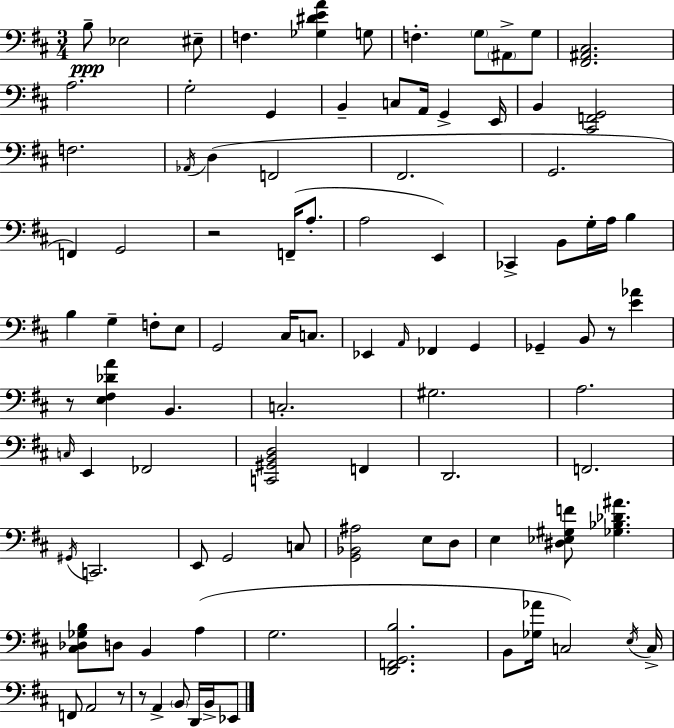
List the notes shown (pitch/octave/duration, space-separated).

B3/e Eb3/h E#3/e F3/q. [Gb3,D#4,E4,A4]/q G3/e F3/q. G3/e A#2/e G3/e [F#2,A#2,C#3]/h. A3/h. G3/h G2/q B2/q C3/e A2/s G2/q E2/s B2/q [C#2,F2,G2]/h F3/h. {Ab2/s} D3/q F2/h F#2/h. G2/h. F2/q G2/h R/h F2/s A3/e. A3/h E2/q Cb2/q B2/e G3/s A3/s B3/q B3/q G3/q F3/e E3/e G2/h C#3/s C3/e. Eb2/q {A2/s} Fb2/q G2/q Gb2/q B2/e R/e [E4,Ab4]/q R/e [E3,F#3,Db4,A4]/q B2/q. C3/h. G#3/h. A3/h. {C3/s} E2/q Fb2/h [C2,G#2,B2,D3]/h F2/q D2/h. F2/h. {G#2/s} C2/h. E2/e G2/h C3/e [G2,Bb2,A#3]/h E3/e D3/e E3/q [D#3,Eb3,G#3,F4]/e [Gb3,Bb3,Db4,A#4]/q. [C#3,Db3,Gb3,B3]/e D3/e B2/q A3/q G3/h. [D2,F2,G2,B3]/h. B2/e [Gb3,Ab4]/s C3/h {E3/s} C3/s F2/e A2/h R/e R/e A2/q B2/e D2/s B2/s Eb2/e